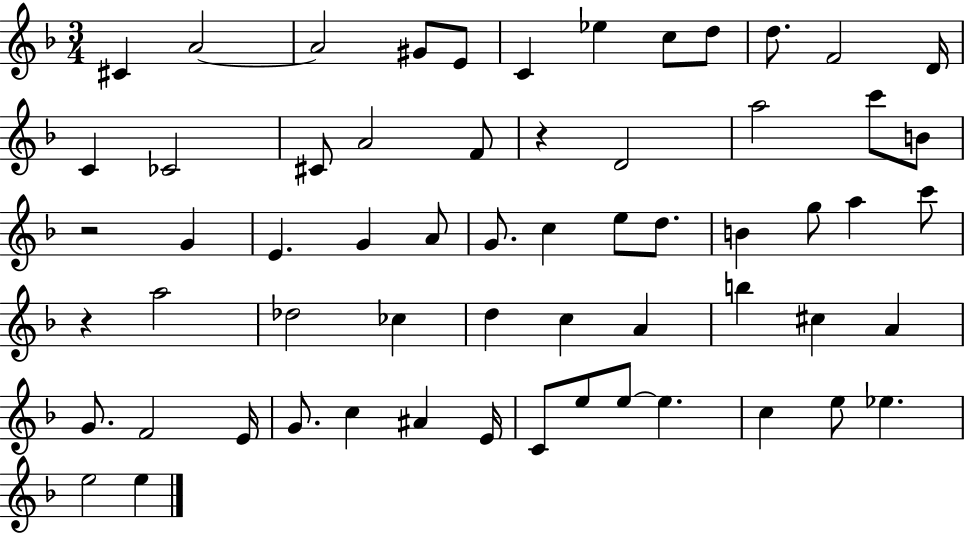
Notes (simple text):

C#4/q A4/h A4/h G#4/e E4/e C4/q Eb5/q C5/e D5/e D5/e. F4/h D4/s C4/q Cb4/h C#4/e A4/h F4/e R/q D4/h A5/h C6/e B4/e R/h G4/q E4/q. G4/q A4/e G4/e. C5/q E5/e D5/e. B4/q G5/e A5/q C6/e R/q A5/h Db5/h Cb5/q D5/q C5/q A4/q B5/q C#5/q A4/q G4/e. F4/h E4/s G4/e. C5/q A#4/q E4/s C4/e E5/e E5/e E5/q. C5/q E5/e Eb5/q. E5/h E5/q